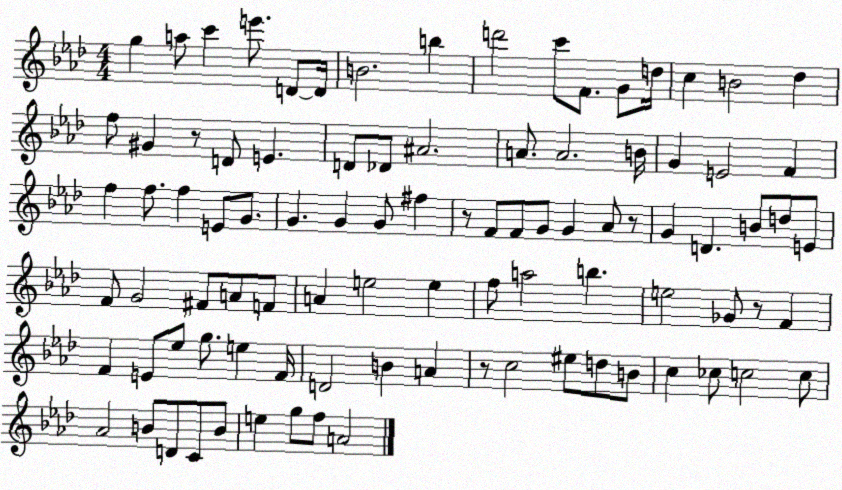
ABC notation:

X:1
T:
M:4/4
L:1/8
K:Ab
g2 =a c'2 =e'3/2 =D- =D/2 | =B6 =b2 | =d'4 c' F3/2 G =d/2 | c2 =B4 d2 |
f ^G2 z =D =E3 | =D _D ^A6 | =A3/2 =A6 =B/2 | G2 =E4 F2 |
f2 f3/2 f2 =E G3/2 | G3 G2 G ^f2 | z F F G G2 A z | G2 =D3 =B =d =E |
F G4 ^F =A =F | =A2 =e4 =e2 | f =a4 =b3 | =e4 _G z F2 |
F2 =E _e g3/2 =e2 F/2 | =D4 =B2 =A2 | z c4 ^e =d =B | c2 _c =c4 =c |
A4 =B =D C =B | =e2 g f =A4 |]